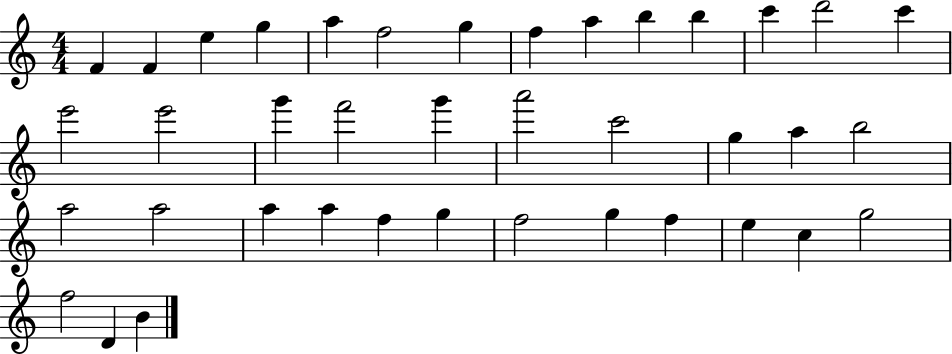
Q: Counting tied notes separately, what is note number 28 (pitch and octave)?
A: A5